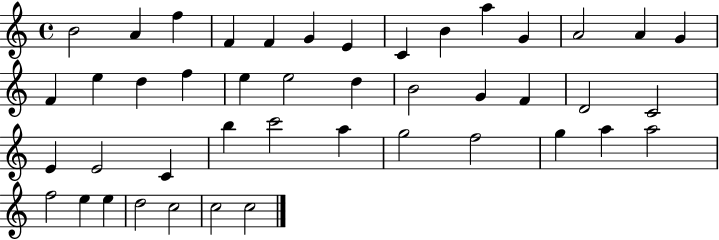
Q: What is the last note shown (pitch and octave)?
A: C5